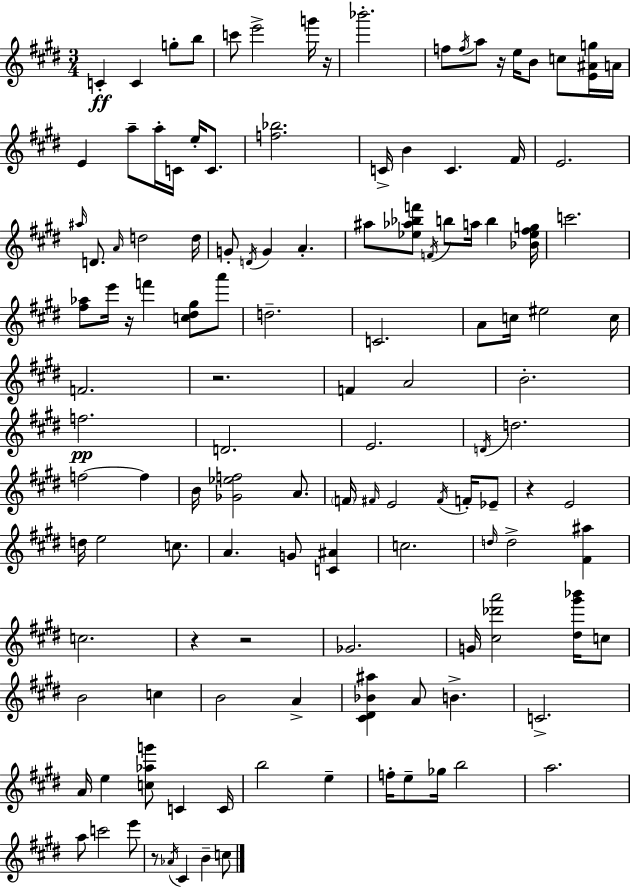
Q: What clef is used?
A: treble